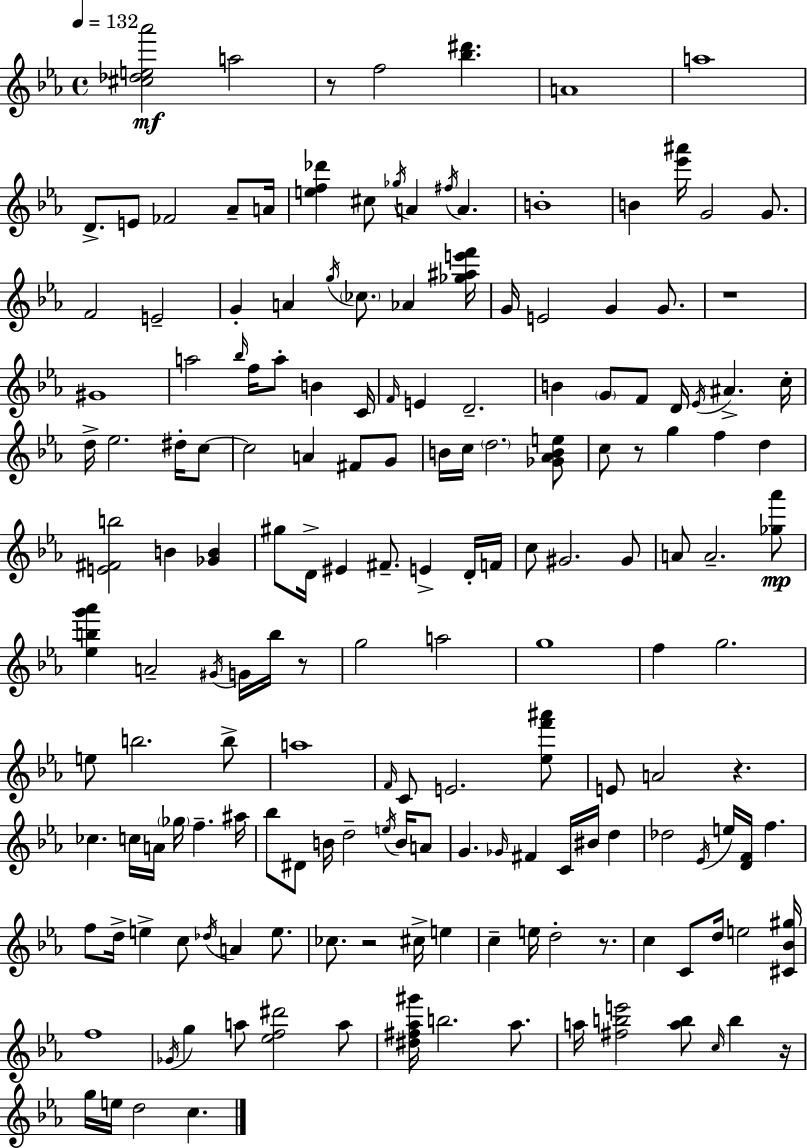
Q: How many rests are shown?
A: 8